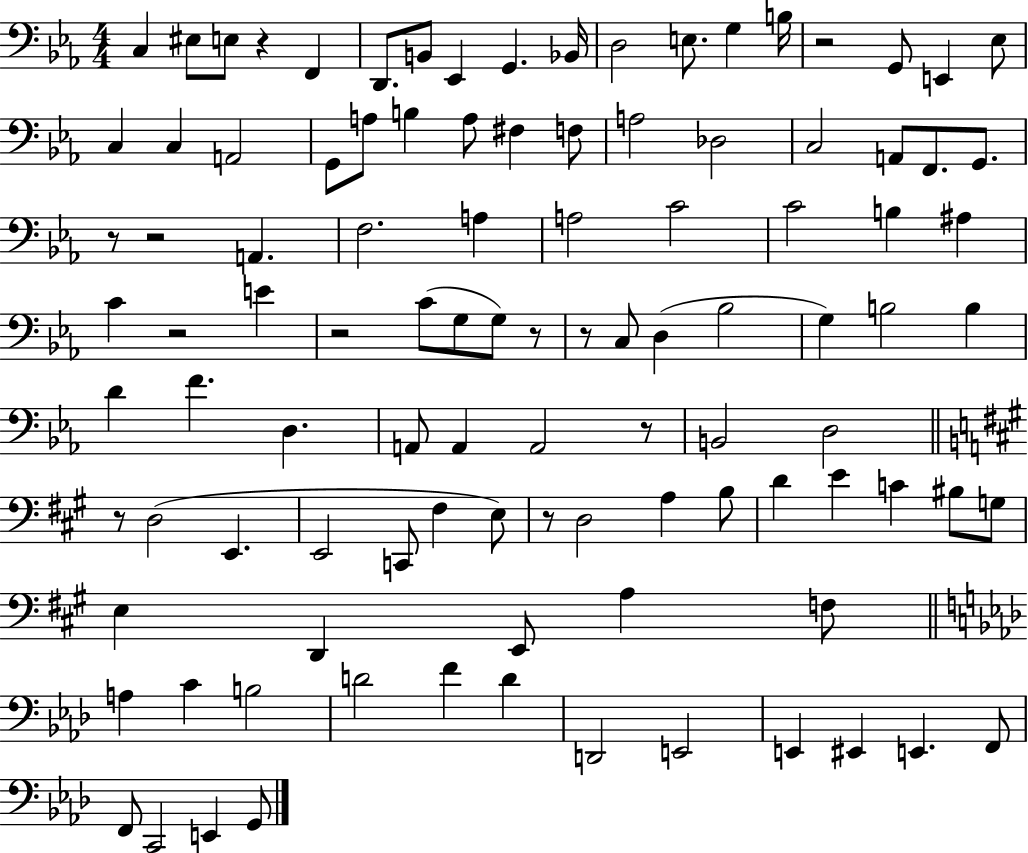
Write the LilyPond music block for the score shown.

{
  \clef bass
  \numericTimeSignature
  \time 4/4
  \key ees \major
  c4 eis8 e8 r4 f,4 | d,8. b,8 ees,4 g,4. bes,16 | d2 e8. g4 b16 | r2 g,8 e,4 ees8 | \break c4 c4 a,2 | g,8 a8 b4 a8 fis4 f8 | a2 des2 | c2 a,8 f,8. g,8. | \break r8 r2 a,4. | f2. a4 | a2 c'2 | c'2 b4 ais4 | \break c'4 r2 e'4 | r2 c'8( g8 g8) r8 | r8 c8 d4( bes2 | g4) b2 b4 | \break d'4 f'4. d4. | a,8 a,4 a,2 r8 | b,2 d2 | \bar "||" \break \key a \major r8 d2( e,4. | e,2 c,8 fis4 e8) | r8 d2 a4 b8 | d'4 e'4 c'4 bis8 g8 | \break e4 d,4 e,8 a4 f8 | \bar "||" \break \key aes \major a4 c'4 b2 | d'2 f'4 d'4 | d,2 e,2 | e,4 eis,4 e,4. f,8 | \break f,8 c,2 e,4 g,8 | \bar "|."
}